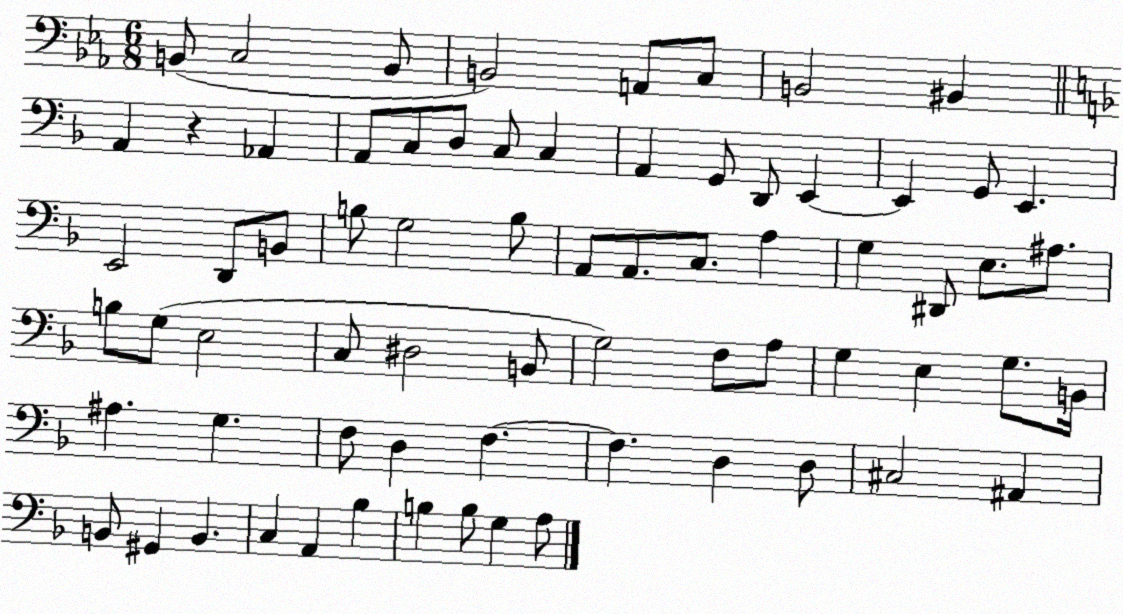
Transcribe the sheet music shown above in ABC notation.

X:1
T:
M:6/8
L:1/8
K:Eb clef=bass
(=B,, C,4 =B,, | =B,,4) =A,, C, | =B,,4 ^B,,2 ||
K:Dm clef=bass
A,,2 z2 _A,,2 | A,, C, D, C, C,2 | A,,2 G,, D,, E,,2- | E,,2 G,, E,,3 |
E,,4 D,, =B,, | =B, G,4 =B, | A,, A,,3/2 C,3/2 A,2 | G,2 ^D,, E,3/2 ^A,3/2 |
=B, (G, E,4 | C, ^D,4 =B,, | G,4) F, A, | G,2 E,2 G,3/2 =B,,/2 |
^A,3 G,3 | F, D,2 F,3- | F,3 D,2 D, | ^C,4 ^A,,2 |
=B,, ^G,,2 =B,,3 | C,2 A,,2 B,2 | =B,2 =B, G,2 A, |]